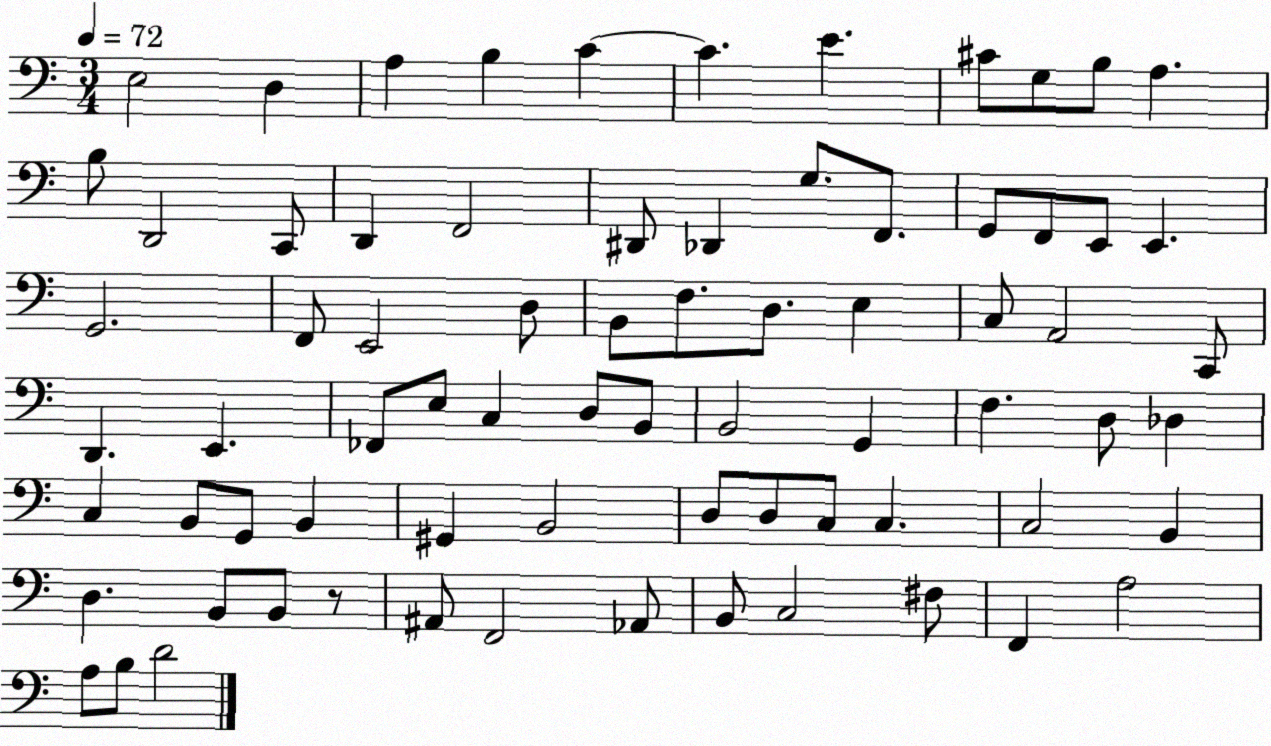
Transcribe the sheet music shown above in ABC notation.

X:1
T:
M:3/4
L:1/8
Q:1/4=72
K:C clef=bass
E,4 D,2 | A,2 B,2 C2- | C3 E3 | ^C G, B, A,3 |
B, D,,4 C,, | D,,2 F,,4 | ^D,, _D,,2 G,3/2 F,,3/2 | G,, F,, E,, E,,3 |
G,,6 | F,, E,,4 D, | B,, F,3/2 D,3/2 E,2 | C, A,,4 C,, |
D,,3 E,,3 | _F,, E, C,2 D, B,, | B,,4 G,,2 | F,3 D, _D,2 |
C,2 B,, G,, B,,2 | ^G,,2 B,,4 | D, D, C, C,3 | C,4 B,,2 |
D,3 B,, B,, z | ^A,, F,,4 _A,, | B,, C,4 ^F, | F,,2 A,4 |
A, B, D4 |]